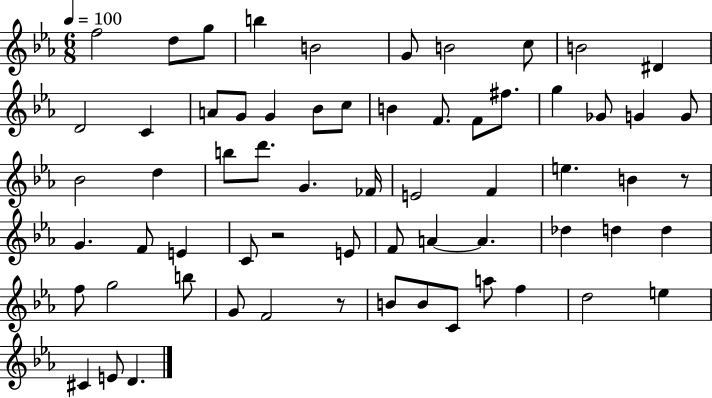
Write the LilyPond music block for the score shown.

{
  \clef treble
  \numericTimeSignature
  \time 6/8
  \key ees \major
  \tempo 4 = 100
  f''2 d''8 g''8 | b''4 b'2 | g'8 b'2 c''8 | b'2 dis'4 | \break d'2 c'4 | a'8 g'8 g'4 bes'8 c''8 | b'4 f'8. f'8 fis''8. | g''4 ges'8 g'4 g'8 | \break bes'2 d''4 | b''8 d'''8. g'4. fes'16 | e'2 f'4 | e''4. b'4 r8 | \break g'4. f'8 e'4 | c'8 r2 e'8 | f'8 a'4~ a'4. | des''4 d''4 d''4 | \break f''8 g''2 b''8 | g'8 f'2 r8 | b'8 b'8 c'8 a''8 f''4 | d''2 e''4 | \break cis'4 e'8 d'4. | \bar "|."
}